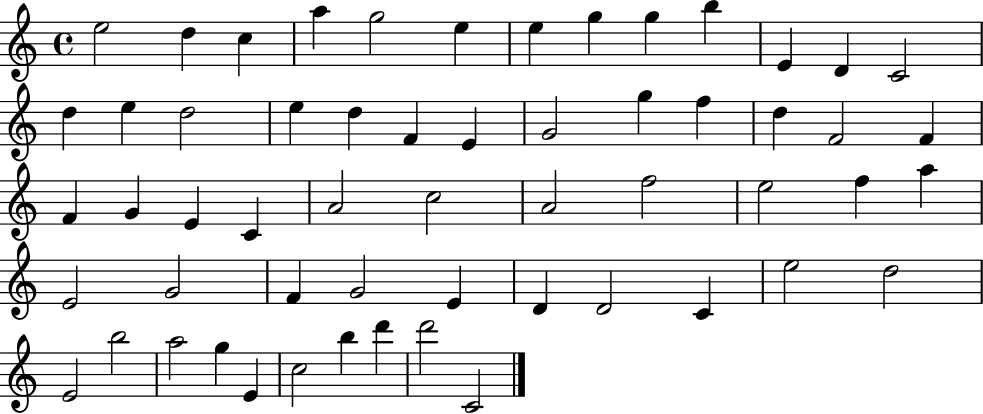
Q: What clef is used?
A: treble